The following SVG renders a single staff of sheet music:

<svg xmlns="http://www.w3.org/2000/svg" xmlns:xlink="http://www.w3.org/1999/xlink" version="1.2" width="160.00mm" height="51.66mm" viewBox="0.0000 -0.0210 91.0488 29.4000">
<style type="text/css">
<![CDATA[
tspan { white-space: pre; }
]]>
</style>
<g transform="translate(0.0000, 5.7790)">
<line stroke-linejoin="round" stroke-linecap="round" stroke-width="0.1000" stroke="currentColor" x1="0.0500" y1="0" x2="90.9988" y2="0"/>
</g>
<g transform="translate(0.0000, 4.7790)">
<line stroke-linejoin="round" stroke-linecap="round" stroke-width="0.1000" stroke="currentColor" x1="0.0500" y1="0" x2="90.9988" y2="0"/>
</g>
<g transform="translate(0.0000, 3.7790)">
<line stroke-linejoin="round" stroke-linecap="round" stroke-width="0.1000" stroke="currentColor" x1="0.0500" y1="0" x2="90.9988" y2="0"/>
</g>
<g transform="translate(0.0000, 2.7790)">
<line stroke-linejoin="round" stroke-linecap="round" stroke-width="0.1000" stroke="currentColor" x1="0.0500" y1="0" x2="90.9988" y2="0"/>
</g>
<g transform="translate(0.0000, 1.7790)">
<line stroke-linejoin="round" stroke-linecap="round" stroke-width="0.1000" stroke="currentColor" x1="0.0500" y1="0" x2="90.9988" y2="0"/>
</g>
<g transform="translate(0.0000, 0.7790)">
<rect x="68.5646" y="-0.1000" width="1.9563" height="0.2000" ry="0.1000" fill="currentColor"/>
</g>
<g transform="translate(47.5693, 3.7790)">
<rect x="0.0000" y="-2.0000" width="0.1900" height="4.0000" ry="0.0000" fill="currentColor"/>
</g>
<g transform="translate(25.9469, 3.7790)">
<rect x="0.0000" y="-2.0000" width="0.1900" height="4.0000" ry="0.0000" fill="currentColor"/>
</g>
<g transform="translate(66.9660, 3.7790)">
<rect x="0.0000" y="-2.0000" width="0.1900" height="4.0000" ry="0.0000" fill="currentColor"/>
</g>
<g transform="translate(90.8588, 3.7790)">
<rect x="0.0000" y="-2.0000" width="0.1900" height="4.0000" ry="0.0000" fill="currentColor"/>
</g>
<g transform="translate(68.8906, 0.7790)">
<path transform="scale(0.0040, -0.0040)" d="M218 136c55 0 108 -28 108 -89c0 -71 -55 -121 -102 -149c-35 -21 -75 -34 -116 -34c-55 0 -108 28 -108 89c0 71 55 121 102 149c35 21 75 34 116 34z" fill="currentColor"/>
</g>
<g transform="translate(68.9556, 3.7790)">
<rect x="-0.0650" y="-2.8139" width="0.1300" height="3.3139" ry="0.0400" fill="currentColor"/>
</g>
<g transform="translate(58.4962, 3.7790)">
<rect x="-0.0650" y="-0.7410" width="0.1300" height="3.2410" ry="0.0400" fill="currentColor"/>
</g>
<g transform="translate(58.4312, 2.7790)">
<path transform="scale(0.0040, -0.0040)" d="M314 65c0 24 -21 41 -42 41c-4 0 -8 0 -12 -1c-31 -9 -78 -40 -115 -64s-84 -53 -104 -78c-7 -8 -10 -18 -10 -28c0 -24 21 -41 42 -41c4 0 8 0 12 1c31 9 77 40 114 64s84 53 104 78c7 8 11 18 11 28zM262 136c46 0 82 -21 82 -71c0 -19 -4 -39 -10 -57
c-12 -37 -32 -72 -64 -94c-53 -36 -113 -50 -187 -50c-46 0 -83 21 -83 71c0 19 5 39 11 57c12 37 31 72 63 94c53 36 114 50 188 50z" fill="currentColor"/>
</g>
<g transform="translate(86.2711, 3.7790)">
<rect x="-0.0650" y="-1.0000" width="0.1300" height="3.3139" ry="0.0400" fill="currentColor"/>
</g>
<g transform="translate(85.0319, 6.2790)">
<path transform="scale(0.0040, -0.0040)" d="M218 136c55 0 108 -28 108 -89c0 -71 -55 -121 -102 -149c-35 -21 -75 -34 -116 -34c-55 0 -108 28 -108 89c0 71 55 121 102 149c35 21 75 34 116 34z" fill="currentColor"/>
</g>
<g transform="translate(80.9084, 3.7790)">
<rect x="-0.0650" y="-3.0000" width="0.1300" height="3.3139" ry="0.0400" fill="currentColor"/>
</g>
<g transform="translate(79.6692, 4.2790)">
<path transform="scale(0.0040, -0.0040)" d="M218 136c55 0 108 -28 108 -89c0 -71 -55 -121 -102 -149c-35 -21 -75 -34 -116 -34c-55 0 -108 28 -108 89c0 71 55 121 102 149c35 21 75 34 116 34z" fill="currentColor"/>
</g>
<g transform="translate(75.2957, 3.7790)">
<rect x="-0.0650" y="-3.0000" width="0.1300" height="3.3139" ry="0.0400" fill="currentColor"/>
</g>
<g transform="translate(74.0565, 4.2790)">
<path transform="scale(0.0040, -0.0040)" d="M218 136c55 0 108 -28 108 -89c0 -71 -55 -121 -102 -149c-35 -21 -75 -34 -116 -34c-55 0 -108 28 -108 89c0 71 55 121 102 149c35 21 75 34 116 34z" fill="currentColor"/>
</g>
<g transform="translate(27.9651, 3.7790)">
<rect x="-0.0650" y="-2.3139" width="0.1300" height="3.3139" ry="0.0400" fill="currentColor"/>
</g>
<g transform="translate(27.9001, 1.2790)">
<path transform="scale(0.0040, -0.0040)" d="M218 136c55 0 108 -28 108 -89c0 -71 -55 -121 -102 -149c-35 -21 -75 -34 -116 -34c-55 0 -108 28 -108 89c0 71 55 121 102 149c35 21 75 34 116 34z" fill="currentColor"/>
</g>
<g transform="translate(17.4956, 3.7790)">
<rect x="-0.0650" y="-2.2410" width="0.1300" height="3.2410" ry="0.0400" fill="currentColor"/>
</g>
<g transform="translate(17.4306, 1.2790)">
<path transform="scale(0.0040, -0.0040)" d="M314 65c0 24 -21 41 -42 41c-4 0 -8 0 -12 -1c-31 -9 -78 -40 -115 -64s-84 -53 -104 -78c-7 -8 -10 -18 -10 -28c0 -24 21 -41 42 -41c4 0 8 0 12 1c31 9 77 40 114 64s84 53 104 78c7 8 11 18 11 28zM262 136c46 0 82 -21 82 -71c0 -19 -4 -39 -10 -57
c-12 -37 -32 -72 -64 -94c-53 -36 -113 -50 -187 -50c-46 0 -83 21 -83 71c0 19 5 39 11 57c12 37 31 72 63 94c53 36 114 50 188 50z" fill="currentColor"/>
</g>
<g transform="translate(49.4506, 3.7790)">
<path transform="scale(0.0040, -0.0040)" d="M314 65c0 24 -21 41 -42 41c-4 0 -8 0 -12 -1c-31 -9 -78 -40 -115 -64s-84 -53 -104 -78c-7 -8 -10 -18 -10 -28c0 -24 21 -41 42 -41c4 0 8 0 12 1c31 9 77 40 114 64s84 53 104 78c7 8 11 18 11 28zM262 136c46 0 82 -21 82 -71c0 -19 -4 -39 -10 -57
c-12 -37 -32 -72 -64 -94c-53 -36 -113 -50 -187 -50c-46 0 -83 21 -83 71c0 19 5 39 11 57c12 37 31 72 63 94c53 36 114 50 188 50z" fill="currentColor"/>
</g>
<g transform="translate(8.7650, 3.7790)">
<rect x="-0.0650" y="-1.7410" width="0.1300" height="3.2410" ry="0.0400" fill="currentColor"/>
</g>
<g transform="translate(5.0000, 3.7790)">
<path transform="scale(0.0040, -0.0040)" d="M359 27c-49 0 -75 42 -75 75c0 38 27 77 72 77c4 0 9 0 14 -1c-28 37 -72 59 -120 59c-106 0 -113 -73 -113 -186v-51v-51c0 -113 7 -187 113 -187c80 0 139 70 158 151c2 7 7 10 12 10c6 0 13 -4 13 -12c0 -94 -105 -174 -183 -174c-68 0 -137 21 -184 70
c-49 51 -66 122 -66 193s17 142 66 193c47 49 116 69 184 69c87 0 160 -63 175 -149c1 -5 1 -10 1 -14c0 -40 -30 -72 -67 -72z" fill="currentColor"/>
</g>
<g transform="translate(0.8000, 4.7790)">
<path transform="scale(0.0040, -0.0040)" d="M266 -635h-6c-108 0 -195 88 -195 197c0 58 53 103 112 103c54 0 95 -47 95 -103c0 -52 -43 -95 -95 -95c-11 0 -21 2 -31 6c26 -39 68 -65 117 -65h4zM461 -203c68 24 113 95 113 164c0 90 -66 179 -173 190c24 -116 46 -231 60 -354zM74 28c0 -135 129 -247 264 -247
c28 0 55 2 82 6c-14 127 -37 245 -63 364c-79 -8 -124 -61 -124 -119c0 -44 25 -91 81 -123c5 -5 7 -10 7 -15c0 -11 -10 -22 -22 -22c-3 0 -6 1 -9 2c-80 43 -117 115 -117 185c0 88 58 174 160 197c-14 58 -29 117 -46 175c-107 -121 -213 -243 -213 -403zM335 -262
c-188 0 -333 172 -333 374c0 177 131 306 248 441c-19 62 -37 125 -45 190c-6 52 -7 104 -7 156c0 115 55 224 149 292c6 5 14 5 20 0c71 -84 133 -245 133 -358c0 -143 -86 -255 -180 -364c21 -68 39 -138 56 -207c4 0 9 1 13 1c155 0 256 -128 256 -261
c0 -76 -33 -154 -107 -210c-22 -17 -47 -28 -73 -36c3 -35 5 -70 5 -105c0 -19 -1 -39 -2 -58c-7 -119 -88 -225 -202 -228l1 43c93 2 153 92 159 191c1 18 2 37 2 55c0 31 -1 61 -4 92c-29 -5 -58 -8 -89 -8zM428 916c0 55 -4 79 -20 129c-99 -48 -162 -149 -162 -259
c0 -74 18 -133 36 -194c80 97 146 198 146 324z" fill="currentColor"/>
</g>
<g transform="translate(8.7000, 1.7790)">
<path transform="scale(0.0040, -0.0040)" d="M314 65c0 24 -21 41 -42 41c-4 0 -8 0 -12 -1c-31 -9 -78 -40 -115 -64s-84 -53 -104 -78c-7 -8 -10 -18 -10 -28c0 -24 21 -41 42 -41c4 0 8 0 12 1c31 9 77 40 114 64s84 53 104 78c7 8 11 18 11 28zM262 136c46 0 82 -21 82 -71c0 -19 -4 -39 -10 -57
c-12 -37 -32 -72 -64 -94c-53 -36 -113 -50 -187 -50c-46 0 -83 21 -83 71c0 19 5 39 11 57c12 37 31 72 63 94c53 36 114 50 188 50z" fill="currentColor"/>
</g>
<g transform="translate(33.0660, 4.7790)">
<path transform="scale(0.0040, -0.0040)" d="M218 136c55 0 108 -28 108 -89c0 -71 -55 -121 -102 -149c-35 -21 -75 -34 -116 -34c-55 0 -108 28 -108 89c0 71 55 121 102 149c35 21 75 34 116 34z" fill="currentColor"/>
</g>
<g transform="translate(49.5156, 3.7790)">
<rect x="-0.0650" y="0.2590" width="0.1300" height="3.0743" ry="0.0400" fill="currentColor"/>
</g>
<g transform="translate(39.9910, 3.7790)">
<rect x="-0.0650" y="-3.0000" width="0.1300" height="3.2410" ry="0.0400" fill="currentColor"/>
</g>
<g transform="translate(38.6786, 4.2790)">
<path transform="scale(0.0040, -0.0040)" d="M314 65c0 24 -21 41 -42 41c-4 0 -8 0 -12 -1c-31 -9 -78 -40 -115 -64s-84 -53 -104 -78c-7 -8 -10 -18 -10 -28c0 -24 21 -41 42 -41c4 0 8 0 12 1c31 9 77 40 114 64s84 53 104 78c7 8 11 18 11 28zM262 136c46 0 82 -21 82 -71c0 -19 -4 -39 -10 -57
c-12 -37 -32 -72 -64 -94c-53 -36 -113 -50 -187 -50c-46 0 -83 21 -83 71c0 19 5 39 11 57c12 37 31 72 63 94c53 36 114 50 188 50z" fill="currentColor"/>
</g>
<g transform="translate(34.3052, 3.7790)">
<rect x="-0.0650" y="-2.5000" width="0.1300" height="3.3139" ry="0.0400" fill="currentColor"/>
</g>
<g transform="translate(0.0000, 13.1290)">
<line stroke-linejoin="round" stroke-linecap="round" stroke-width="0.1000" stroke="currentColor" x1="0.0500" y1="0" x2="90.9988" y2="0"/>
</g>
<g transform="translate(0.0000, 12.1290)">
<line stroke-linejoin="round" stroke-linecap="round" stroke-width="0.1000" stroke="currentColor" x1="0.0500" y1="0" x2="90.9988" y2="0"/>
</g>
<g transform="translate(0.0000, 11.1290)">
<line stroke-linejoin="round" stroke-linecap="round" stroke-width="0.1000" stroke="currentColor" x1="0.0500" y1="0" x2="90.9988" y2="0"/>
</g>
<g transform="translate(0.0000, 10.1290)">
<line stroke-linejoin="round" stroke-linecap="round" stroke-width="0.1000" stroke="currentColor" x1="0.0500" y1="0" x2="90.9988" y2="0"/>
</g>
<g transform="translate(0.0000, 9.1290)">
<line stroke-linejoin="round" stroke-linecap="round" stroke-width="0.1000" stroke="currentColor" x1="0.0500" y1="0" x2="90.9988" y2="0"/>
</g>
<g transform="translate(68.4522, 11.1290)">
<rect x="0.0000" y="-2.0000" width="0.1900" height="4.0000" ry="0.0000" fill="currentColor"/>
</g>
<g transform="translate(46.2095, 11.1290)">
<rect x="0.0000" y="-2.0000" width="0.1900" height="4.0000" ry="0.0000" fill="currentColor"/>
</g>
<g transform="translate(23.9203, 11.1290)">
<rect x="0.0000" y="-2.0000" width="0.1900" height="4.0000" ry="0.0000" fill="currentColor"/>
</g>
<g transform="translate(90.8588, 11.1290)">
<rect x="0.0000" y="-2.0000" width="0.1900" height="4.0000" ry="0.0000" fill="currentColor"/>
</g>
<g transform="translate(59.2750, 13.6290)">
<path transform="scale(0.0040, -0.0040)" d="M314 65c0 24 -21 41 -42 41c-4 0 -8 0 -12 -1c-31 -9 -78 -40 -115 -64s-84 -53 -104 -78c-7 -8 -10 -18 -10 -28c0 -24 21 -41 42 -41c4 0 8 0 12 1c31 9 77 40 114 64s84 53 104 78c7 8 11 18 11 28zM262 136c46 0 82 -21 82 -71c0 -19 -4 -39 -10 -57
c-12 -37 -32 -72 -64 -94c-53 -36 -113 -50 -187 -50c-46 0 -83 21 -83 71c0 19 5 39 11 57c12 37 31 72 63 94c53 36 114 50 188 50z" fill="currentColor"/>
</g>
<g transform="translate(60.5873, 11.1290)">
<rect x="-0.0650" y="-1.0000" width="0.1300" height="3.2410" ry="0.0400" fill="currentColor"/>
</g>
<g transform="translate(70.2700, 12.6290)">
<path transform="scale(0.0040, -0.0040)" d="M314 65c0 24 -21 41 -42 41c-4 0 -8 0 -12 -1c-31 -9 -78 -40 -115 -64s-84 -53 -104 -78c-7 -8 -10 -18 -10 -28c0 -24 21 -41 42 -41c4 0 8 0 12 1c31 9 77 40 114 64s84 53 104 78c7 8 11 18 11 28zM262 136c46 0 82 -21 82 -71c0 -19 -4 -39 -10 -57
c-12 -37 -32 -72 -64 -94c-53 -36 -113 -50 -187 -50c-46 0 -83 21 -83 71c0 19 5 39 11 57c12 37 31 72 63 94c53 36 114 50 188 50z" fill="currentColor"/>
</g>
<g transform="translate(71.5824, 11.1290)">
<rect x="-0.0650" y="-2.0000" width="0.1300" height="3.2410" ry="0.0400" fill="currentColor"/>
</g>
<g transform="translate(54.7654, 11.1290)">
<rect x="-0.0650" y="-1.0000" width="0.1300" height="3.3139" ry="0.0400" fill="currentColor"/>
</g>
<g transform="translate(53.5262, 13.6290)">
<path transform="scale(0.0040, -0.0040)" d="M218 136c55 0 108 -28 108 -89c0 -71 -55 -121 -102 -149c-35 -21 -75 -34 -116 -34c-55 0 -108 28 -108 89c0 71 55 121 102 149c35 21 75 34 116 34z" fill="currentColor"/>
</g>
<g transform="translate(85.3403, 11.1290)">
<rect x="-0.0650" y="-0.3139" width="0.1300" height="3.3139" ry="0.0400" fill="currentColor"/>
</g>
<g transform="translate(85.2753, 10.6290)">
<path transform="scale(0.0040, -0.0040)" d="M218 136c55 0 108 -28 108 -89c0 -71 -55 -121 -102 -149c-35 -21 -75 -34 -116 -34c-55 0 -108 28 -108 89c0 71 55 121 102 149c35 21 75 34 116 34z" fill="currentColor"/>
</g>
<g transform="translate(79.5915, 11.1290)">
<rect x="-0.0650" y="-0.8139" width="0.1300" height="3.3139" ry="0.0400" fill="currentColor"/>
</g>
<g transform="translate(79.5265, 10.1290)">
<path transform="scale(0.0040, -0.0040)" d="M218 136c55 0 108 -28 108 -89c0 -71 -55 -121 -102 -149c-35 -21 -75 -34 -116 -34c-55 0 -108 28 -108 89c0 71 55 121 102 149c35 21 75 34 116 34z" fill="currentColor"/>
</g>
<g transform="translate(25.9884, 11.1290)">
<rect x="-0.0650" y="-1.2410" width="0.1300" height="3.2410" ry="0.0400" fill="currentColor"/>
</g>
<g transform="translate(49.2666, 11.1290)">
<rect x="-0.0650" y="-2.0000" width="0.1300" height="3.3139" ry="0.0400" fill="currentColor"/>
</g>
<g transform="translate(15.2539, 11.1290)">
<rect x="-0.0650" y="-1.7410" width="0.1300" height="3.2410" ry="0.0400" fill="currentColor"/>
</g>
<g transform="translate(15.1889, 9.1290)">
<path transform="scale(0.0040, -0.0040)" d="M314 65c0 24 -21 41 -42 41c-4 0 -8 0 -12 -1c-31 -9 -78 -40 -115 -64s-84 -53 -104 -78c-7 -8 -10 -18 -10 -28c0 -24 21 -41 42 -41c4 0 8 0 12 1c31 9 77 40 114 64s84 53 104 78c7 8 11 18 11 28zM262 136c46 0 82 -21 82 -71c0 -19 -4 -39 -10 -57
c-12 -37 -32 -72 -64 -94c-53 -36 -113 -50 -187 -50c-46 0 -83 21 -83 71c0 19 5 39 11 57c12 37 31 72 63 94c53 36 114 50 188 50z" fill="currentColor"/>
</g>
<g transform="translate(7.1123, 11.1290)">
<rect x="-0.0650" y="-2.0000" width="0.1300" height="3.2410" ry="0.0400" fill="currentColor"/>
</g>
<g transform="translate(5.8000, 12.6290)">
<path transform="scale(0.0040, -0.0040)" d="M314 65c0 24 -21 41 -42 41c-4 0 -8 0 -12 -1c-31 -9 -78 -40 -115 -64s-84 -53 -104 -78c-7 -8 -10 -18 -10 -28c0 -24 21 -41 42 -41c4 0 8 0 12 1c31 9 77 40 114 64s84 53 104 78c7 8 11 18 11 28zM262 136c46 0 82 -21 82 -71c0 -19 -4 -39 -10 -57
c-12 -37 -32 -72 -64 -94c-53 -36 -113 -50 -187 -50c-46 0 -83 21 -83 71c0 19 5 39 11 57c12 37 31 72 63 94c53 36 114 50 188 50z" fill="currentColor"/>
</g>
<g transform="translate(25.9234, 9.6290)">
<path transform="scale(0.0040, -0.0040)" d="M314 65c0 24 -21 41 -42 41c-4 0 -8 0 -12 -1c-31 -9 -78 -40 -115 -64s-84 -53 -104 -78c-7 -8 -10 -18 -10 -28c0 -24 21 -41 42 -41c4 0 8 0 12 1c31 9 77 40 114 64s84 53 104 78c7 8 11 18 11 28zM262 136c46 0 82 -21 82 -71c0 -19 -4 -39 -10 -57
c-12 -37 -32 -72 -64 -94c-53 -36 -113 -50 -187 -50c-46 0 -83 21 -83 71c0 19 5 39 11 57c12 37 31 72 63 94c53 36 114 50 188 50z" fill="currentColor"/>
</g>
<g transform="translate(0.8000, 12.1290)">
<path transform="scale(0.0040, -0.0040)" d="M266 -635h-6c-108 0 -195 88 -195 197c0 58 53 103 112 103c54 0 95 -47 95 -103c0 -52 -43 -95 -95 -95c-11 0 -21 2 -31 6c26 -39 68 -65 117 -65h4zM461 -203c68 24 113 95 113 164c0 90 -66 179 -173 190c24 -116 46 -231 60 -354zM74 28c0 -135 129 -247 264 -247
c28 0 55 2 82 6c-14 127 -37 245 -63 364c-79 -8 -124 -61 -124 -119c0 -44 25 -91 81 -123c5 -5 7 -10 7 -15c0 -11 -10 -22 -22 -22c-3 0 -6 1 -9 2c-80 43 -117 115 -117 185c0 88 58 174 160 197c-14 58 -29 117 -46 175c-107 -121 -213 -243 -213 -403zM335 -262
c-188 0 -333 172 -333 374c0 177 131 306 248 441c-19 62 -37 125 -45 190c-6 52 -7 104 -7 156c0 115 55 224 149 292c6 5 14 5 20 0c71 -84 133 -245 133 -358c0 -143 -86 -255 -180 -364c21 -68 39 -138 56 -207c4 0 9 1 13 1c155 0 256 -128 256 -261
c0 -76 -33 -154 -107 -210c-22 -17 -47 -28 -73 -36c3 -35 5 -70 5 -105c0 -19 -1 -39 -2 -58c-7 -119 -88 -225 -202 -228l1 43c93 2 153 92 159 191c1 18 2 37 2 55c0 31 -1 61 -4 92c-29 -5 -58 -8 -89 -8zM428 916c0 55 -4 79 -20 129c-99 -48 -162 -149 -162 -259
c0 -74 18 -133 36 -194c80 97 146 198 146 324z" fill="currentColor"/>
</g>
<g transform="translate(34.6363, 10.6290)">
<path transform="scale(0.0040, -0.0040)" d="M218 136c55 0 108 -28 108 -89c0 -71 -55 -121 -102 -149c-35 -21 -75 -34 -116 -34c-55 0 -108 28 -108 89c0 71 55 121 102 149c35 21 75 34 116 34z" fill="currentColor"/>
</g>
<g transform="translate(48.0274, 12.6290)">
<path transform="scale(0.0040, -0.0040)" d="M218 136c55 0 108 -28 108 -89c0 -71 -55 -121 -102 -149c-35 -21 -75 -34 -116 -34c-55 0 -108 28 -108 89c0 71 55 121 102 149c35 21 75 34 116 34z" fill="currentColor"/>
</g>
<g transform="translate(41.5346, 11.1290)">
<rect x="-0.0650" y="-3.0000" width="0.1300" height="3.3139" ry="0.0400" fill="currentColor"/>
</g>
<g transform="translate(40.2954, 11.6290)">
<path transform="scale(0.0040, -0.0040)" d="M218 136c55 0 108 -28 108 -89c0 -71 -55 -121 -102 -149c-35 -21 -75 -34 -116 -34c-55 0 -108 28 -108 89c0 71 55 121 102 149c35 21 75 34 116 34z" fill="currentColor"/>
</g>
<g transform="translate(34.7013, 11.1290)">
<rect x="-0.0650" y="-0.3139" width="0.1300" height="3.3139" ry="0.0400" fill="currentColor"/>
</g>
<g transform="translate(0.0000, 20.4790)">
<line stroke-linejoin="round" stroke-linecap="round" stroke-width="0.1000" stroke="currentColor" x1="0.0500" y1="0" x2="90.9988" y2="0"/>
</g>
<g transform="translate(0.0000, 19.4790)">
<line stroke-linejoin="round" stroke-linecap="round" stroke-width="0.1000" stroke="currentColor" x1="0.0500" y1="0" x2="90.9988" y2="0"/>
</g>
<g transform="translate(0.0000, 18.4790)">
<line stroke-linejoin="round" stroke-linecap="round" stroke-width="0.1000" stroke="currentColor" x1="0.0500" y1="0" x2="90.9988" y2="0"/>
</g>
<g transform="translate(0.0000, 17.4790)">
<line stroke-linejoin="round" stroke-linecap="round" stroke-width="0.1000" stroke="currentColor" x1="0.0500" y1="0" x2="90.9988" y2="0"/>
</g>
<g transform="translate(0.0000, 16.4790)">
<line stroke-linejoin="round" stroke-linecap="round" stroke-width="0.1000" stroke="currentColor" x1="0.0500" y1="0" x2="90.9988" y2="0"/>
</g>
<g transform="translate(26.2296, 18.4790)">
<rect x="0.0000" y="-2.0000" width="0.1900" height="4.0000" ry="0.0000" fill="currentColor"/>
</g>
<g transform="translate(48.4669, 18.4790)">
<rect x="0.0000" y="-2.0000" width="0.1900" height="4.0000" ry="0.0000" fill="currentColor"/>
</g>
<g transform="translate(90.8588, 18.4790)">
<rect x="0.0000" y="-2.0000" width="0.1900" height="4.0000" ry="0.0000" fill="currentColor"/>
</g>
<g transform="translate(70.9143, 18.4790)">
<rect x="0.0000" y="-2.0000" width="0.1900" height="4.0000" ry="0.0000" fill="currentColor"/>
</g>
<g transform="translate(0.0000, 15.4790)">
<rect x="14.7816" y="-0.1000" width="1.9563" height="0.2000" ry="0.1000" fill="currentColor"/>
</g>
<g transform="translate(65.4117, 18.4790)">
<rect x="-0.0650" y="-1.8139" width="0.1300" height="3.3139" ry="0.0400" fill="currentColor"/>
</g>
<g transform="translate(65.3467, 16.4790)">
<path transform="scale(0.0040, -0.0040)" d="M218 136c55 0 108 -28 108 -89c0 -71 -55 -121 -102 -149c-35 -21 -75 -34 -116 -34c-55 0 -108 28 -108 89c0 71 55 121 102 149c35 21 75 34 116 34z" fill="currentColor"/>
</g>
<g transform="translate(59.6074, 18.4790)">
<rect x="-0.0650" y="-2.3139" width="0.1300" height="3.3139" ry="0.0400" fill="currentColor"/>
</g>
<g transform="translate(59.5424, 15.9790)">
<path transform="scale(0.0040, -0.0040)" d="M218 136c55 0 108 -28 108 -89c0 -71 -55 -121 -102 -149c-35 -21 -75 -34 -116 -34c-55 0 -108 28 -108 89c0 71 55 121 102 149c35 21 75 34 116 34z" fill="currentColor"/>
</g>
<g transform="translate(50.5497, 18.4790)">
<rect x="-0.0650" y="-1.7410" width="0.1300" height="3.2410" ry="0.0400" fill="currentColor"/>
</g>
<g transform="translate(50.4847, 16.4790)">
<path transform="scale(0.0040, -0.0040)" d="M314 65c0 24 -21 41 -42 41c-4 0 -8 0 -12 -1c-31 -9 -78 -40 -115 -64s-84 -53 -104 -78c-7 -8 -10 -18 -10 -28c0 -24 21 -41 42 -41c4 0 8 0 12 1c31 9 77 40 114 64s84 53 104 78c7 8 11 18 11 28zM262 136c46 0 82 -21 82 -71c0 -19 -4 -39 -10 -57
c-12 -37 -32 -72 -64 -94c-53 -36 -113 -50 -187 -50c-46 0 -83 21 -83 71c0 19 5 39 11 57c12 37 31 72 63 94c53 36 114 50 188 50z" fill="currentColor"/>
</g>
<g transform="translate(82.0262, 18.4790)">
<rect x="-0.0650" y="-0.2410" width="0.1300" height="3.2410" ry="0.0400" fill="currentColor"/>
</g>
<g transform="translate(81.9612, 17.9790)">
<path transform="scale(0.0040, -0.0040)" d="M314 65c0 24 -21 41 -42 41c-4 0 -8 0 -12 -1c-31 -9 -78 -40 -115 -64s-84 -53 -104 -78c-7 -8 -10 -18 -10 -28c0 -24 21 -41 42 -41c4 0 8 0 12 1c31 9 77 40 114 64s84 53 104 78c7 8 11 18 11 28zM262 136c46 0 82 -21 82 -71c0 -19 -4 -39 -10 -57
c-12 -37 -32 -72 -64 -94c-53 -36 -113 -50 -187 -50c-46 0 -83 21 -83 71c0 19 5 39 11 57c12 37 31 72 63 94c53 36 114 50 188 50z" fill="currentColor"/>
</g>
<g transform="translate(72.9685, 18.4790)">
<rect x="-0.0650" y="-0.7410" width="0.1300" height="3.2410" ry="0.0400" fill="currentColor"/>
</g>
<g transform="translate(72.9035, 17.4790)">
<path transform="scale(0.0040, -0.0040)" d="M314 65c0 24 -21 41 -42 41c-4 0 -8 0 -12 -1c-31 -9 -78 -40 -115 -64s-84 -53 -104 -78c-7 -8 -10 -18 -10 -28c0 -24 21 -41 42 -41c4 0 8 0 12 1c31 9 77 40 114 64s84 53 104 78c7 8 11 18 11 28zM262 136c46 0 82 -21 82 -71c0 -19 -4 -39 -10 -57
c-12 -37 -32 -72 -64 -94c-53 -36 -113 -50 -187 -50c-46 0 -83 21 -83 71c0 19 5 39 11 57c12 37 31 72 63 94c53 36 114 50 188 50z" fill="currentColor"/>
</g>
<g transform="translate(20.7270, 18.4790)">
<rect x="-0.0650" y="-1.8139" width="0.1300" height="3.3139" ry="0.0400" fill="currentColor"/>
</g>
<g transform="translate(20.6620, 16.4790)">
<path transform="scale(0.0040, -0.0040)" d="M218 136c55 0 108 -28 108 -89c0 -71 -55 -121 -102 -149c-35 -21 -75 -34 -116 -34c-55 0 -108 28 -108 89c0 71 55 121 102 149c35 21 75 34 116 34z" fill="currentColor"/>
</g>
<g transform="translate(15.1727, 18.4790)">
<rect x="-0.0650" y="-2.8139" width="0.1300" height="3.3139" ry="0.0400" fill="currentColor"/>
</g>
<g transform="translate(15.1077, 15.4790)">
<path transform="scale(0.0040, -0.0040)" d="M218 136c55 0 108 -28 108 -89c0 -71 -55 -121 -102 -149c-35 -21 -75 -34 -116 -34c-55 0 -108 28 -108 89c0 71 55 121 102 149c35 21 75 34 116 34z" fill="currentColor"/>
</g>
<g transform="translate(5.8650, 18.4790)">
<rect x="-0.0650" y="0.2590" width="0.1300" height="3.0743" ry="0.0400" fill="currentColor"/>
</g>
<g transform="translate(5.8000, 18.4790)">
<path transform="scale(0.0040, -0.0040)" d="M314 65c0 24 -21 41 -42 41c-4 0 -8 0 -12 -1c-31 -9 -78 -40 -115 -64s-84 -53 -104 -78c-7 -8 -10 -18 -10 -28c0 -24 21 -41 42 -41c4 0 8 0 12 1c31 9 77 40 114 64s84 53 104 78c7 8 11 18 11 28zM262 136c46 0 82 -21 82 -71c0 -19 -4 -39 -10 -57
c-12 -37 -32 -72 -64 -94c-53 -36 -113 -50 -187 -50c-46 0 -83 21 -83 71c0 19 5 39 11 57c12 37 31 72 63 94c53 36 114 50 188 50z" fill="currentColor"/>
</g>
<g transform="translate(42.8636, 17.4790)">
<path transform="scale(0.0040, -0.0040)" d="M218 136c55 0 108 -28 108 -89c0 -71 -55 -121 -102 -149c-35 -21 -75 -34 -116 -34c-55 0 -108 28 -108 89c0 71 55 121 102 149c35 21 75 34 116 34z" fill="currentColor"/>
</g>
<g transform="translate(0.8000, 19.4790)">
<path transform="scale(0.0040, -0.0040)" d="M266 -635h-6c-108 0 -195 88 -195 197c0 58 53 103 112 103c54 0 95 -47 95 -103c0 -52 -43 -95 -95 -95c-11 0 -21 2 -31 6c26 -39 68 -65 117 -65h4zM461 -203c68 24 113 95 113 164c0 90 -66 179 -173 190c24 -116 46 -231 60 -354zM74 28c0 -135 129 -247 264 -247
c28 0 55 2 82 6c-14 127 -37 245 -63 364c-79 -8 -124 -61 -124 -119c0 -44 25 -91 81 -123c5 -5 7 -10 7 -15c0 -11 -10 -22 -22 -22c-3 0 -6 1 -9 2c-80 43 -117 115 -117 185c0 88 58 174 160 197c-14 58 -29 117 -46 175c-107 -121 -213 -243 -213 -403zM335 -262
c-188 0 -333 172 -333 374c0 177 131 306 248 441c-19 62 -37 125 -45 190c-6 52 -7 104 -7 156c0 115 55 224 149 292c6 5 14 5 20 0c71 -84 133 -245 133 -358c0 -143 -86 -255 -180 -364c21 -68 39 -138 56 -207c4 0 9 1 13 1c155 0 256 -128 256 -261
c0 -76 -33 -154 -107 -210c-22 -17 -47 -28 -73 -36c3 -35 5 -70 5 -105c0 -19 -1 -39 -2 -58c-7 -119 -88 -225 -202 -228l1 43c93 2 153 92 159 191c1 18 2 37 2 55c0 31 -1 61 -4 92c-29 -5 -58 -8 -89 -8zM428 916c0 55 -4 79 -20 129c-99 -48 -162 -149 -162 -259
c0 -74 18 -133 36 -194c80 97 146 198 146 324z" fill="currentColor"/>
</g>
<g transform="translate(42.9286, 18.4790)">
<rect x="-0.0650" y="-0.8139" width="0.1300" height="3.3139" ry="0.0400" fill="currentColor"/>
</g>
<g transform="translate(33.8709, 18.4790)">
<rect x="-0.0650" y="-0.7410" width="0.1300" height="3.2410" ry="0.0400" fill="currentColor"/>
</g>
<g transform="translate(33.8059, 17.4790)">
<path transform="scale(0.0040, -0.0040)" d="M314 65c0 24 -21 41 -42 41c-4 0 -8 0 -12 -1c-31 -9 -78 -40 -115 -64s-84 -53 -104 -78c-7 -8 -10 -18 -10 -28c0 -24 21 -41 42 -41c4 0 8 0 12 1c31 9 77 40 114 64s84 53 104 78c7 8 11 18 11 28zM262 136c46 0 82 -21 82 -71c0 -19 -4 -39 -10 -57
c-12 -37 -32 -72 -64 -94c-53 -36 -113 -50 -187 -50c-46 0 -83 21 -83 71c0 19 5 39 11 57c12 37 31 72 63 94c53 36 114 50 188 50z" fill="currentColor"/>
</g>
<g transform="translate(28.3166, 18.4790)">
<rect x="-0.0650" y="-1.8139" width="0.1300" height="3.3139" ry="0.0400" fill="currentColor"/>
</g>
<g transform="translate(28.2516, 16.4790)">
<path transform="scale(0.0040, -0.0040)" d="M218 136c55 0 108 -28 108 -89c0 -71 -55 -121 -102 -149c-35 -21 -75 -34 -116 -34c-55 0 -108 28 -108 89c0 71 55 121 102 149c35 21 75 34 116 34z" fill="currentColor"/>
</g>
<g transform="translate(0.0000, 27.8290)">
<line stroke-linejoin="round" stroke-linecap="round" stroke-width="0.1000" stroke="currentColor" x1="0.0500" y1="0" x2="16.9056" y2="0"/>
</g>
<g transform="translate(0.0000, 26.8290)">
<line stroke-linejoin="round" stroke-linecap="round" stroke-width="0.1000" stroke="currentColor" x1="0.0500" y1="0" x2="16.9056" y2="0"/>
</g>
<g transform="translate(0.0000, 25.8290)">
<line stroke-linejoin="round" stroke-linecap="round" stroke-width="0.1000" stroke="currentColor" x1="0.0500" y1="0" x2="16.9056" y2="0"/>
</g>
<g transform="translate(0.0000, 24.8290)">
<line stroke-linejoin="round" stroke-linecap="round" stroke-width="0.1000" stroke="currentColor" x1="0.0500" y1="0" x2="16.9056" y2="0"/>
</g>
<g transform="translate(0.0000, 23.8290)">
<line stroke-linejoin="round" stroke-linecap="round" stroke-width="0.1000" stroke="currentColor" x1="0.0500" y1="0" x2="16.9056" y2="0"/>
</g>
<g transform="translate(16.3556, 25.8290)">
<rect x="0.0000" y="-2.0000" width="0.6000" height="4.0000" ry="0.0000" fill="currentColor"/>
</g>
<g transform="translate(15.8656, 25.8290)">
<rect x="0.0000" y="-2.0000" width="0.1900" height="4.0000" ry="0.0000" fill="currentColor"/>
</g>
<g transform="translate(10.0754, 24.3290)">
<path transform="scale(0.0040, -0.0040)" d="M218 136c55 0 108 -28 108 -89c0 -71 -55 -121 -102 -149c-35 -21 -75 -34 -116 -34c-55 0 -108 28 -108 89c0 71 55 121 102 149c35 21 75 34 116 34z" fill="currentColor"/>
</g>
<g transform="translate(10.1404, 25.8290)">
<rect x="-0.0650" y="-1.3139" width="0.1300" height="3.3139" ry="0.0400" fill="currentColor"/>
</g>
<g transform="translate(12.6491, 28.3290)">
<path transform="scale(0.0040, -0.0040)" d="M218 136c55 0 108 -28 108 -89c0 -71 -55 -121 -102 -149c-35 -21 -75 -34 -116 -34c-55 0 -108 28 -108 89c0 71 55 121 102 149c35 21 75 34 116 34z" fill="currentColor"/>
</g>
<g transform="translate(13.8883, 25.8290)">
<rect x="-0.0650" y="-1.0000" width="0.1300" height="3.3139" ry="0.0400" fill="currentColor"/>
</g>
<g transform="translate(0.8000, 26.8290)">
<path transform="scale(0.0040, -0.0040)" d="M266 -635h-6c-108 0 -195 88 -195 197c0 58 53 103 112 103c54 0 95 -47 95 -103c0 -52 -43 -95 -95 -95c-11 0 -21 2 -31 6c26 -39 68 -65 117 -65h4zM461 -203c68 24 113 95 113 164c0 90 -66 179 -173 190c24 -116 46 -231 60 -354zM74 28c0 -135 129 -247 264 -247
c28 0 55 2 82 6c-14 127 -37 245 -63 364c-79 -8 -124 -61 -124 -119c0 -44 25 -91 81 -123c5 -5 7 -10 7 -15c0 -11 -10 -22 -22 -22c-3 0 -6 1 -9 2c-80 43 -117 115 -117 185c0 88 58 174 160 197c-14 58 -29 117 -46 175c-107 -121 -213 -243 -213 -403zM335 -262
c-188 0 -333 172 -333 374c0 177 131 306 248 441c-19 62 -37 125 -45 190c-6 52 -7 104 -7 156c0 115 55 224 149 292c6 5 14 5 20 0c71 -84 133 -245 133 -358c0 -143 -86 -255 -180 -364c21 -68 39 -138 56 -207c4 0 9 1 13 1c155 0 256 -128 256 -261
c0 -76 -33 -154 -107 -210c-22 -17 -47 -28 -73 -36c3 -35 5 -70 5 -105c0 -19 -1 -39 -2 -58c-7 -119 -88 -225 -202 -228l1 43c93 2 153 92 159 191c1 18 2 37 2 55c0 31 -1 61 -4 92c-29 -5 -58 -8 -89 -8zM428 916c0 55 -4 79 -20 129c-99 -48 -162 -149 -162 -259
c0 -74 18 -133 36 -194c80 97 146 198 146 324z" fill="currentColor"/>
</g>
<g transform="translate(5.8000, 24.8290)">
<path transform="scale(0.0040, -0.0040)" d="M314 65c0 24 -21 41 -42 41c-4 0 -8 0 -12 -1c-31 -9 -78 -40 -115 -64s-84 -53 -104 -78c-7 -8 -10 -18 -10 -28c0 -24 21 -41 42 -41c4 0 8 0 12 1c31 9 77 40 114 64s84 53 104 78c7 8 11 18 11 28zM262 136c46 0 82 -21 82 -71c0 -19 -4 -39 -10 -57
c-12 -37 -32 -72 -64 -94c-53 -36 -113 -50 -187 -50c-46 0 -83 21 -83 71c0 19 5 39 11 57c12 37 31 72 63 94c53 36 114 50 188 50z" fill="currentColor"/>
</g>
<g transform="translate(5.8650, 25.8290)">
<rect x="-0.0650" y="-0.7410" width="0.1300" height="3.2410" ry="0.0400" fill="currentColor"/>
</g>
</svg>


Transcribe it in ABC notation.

X:1
T:
M:C
L:1/8
K:C
f4 g4 | g2 G2 A4 | B4 d4 | a2 A2 A2 D2 |
F4 f4 | e4 c2 A2 | F2 D2 D4 | F4 d2 c2 |
B4 a2 f2 | f2 d4 d2 | f4 g2 f2 | d4 c4 |
d4 e2 D2 |]